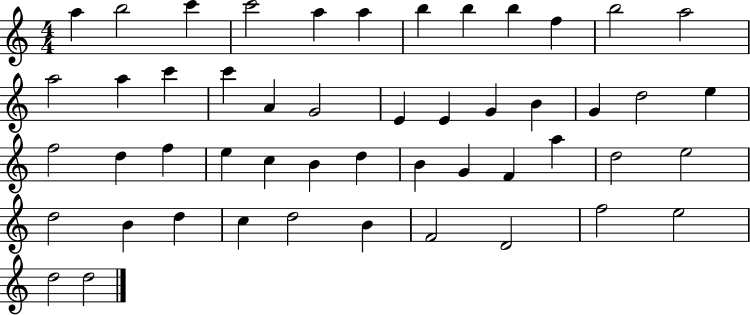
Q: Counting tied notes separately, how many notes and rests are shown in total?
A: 50